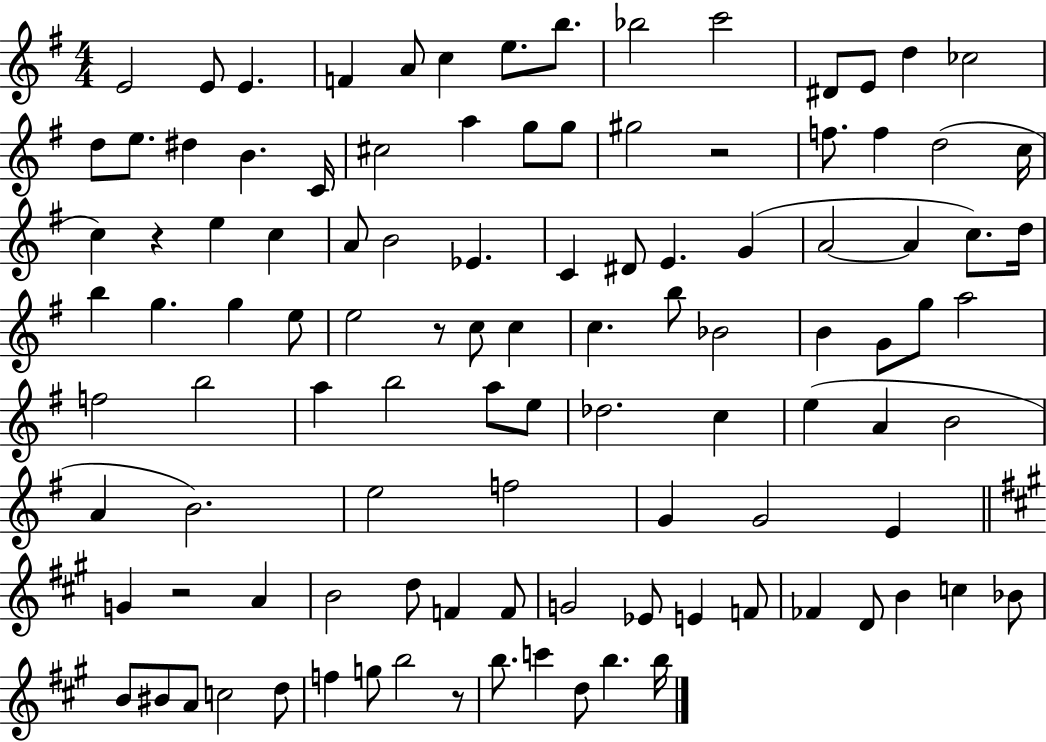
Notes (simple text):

E4/h E4/e E4/q. F4/q A4/e C5/q E5/e. B5/e. Bb5/h C6/h D#4/e E4/e D5/q Cb5/h D5/e E5/e. D#5/q B4/q. C4/s C#5/h A5/q G5/e G5/e G#5/h R/h F5/e. F5/q D5/h C5/s C5/q R/q E5/q C5/q A4/e B4/h Eb4/q. C4/q D#4/e E4/q. G4/q A4/h A4/q C5/e. D5/s B5/q G5/q. G5/q E5/e E5/h R/e C5/e C5/q C5/q. B5/e Bb4/h B4/q G4/e G5/e A5/h F5/h B5/h A5/q B5/h A5/e E5/e Db5/h. C5/q E5/q A4/q B4/h A4/q B4/h. E5/h F5/h G4/q G4/h E4/q G4/q R/h A4/q B4/h D5/e F4/q F4/e G4/h Eb4/e E4/q F4/e Fb4/q D4/e B4/q C5/q Bb4/e B4/e B#4/e A4/e C5/h D5/e F5/q G5/e B5/h R/e B5/e. C6/q D5/e B5/q. B5/s